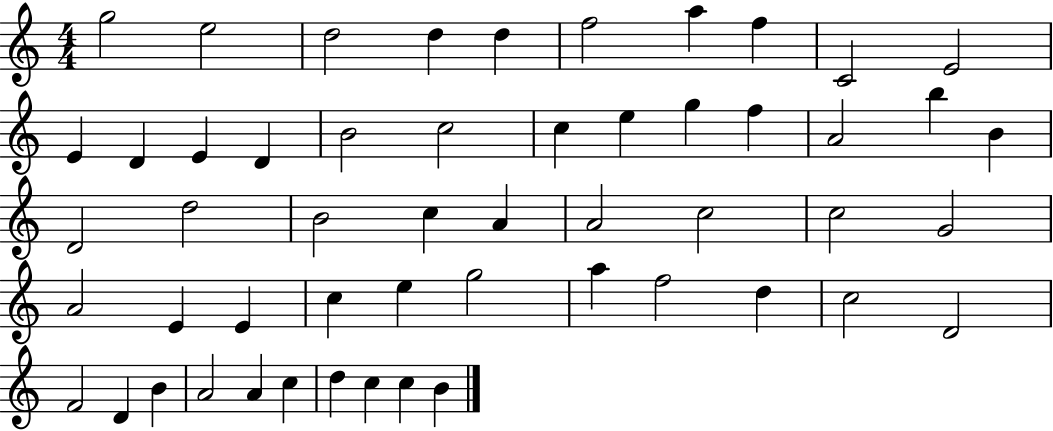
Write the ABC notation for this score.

X:1
T:
M:4/4
L:1/8
K:C
g4 e4 | d4 d2 d2 | f4 a2 f2 | C4 E4 |
E2 D2 E2 D2 | B4 c4 | c2 e2 g2 f2 | A4 b2 B2 |
D4 d4 | B4 c2 A2 | A4 c4 | c4 G4 |
A4 E2 E2 | c2 e2 g4 | a2 f4 d2 | c4 D4 |
F4 D2 B2 | A4 A2 c2 | d2 c2 c2 B2 |]